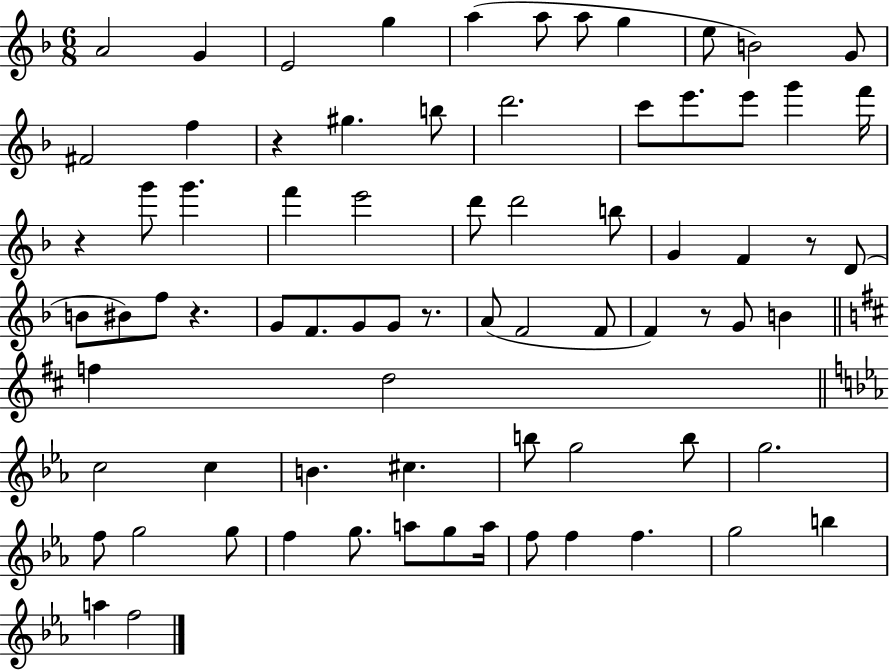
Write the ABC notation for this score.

X:1
T:
M:6/8
L:1/8
K:F
A4 G2 | E4 g2 | (a2 a a g2 | e =B4) G |
^F4 =f2 | z2 ^g3 =b | d'6 | c' e'3/2 e' g'2 f'/2 |
z2 g' g'3 | f'2 e'4 | d' d'4 =b | G2 F2 z (D |
=B ^B) f z3 | G F3/2 G G z3/2 | (A F4 F | F2) z G =B2 ||
K:Bm
=f2 d4 ||
K:Eb
c4 c2 | =B3 ^c3 | =b g4 =b | g6 |
f g4 g | f2 g3/2 =a g =a/2 | f f2 f3 | g4 =b2 |
=a2 f4 |]